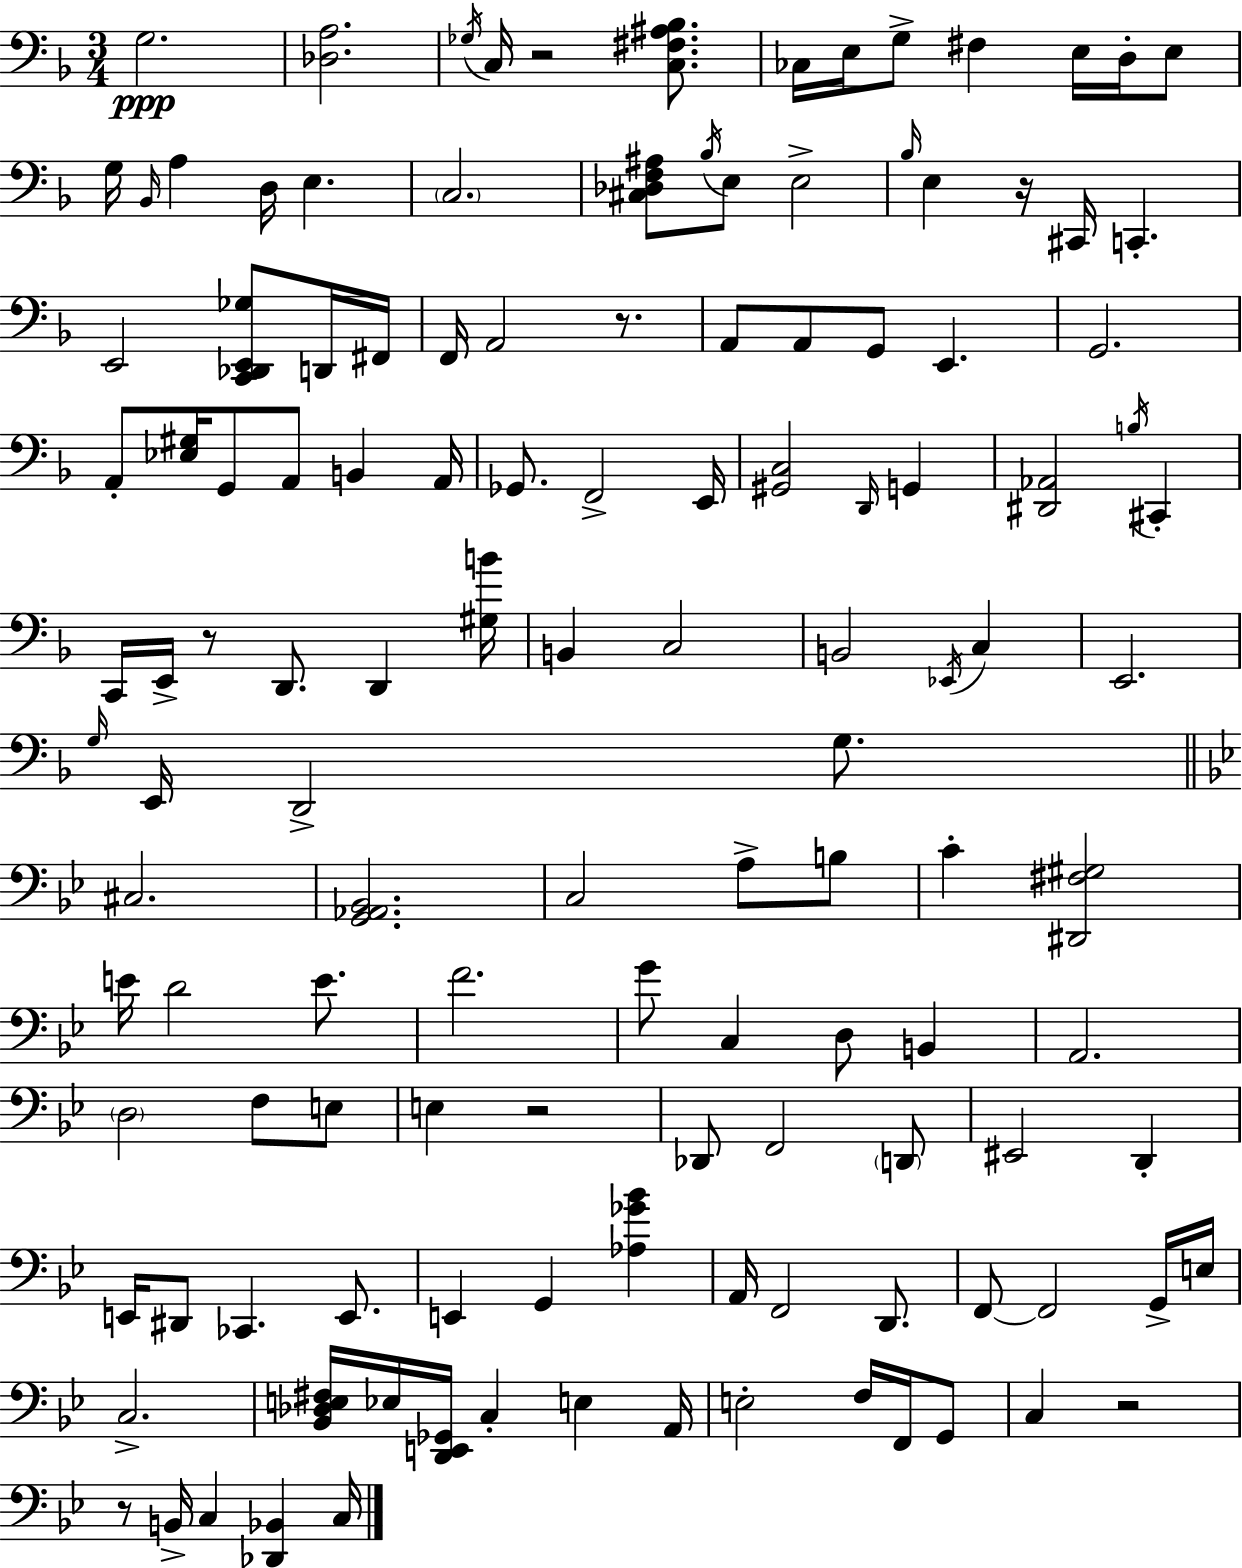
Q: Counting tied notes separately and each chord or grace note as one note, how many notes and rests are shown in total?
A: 129